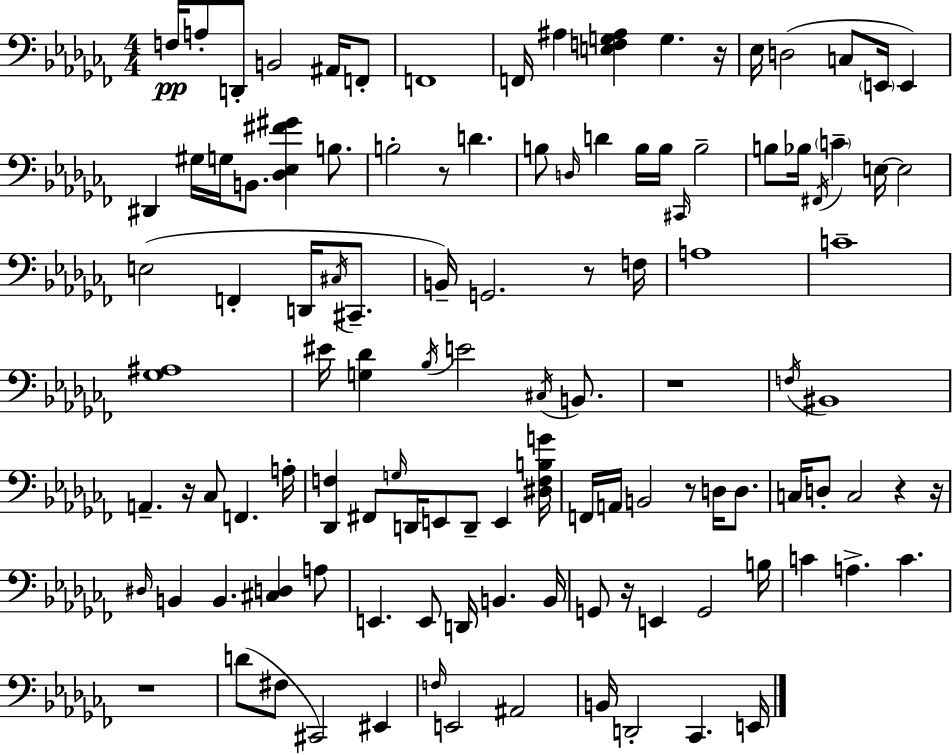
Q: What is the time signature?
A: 4/4